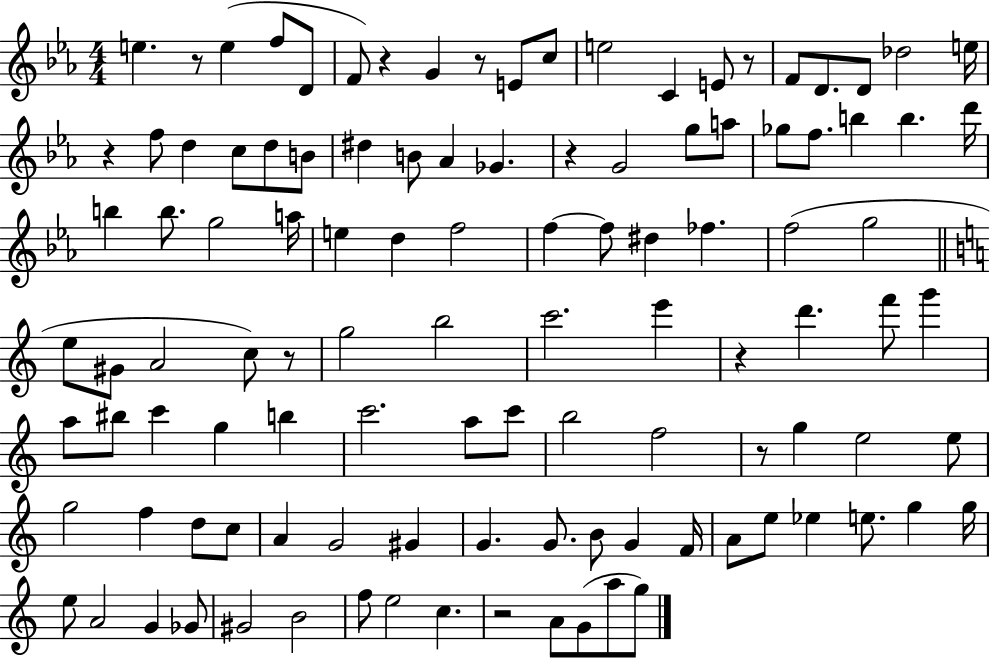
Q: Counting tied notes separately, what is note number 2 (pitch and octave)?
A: E5